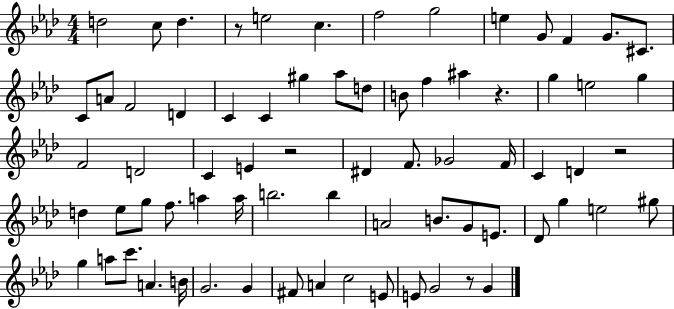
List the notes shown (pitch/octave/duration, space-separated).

D5/h C5/e D5/q. R/e E5/h C5/q. F5/h G5/h E5/q G4/e F4/q G4/e. C#4/e. C4/e A4/e F4/h D4/q C4/q C4/q G#5/q Ab5/e D5/e B4/e F5/q A#5/q R/q. G5/q E5/h G5/q F4/h D4/h C4/q E4/q R/h D#4/q F4/e. Gb4/h F4/s C4/q D4/q R/h D5/q Eb5/e G5/e F5/e. A5/q A5/s B5/h. B5/q A4/h B4/e. G4/e E4/e. Db4/e G5/q E5/h G#5/e G5/q A5/e C6/e. A4/q. B4/s G4/h. G4/q F#4/e A4/q C5/h E4/e E4/e G4/h R/e G4/q